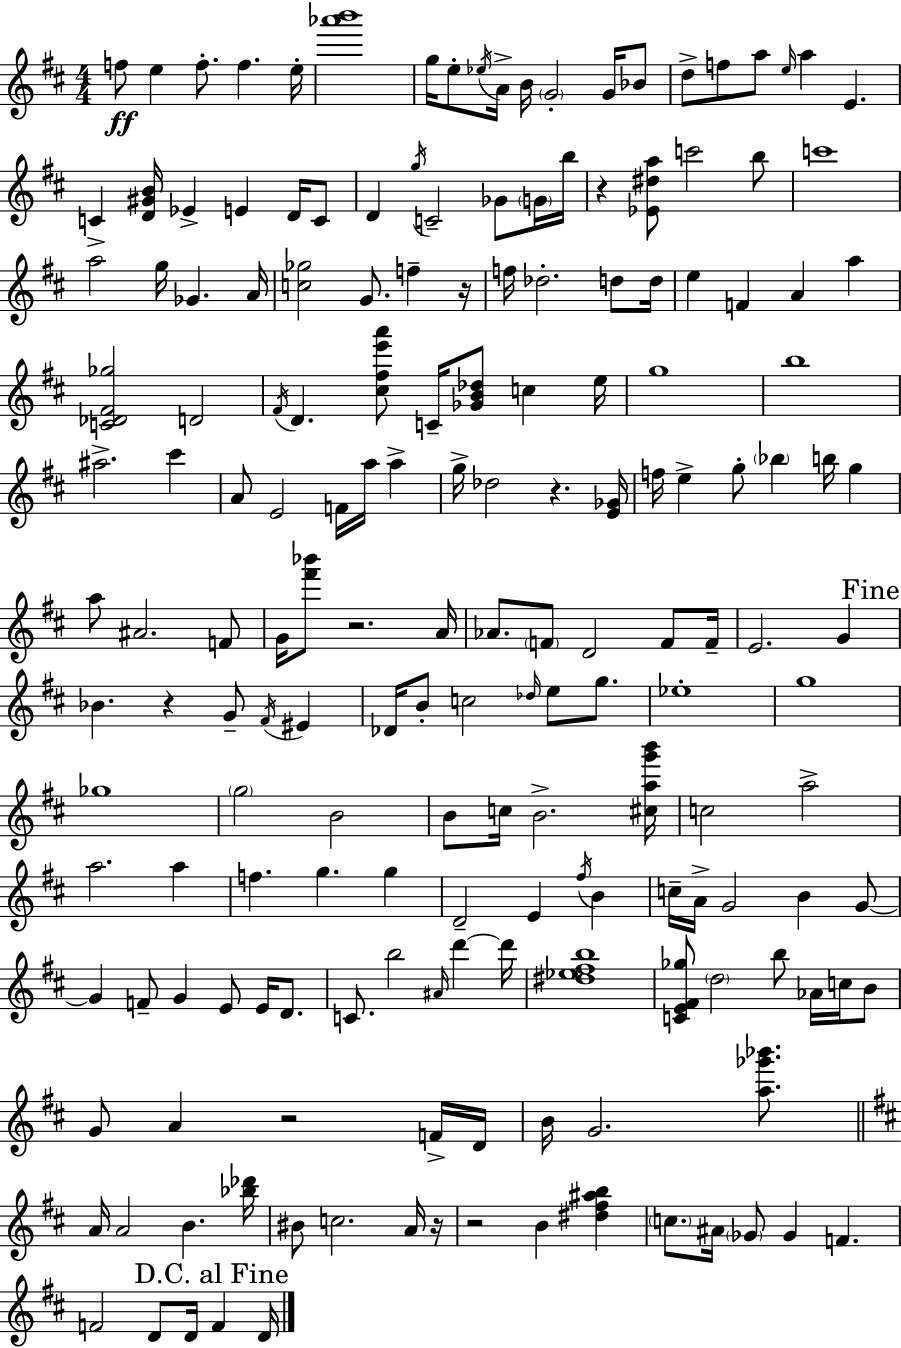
X:1
T:
M:4/4
L:1/8
K:D
!ff!=f e2 .=f3/2 =f3 .e/2 | [_a'b']8 | g/2 .e {/_e/2} !accent!A/2 B/2 .G4 G/2 _B | !accent!d =f a {e/2} a2 E3 |
!accent!=C2 [D^GB]/2 !accent!_E2 =E2 D/2 =C | D2 {/g/2} !tenuto!=C4 _G =G/2 b/2 | z2 [_E^da] =c'4 b | =c'8 |
a4 g/2 _G3 A/2 | [=c_g]4 =G3/2 !tenuto!=f2 z/2 | =f/2 ._d6 =d =d/2 | e2 =F2 A2 a2 |
[=C_DF_g]4 =D4 | {/F/2} D3 [cfe'a'] !tenuto!=C/2 [_GB_d] =c2 e/2 | g8 | b8 |
!accent!^a6 c'2 | A E4 =F/2 a/2 !accent!a2 | !accent!g/2 _d4 z3 [E_G]/2 | =f/2 !accent!e2 .g _b2 =b/2 g2 |
a ^A6 =F | G/2 [f'_b'] z6 A/2 | _A3/2 =F D4 =F !tenuto!=F/2 | E6 G2 "^Fine"|
_B3 z2 !tenuto!G {/F/2} ^E2 | _D/2 .B =c4 {_d/2} e g3/2 | ._e8 | g8 |
_g8 | g4 B4 | B =c/2 !accent!B6 [^cag'b']/2 | =c4 !accent!a4 |
a6 a2 | =f3 g3 g2 | !tenuto!D4 E2 {/f/2} B2 | !tenuto!=c/2 !accent!A/2 G4 B2 G- |
G2 !tenuto!=F G2 E E/2 D3/2 | =C3/2 b4 {^A/2} d'2- d'/2 | [^d_efb]8 | [=CEF_g] d4 b _A/2 =c/2 B |
G A2 z4 !accent!=F/2 D/2 | B/2 G6 [a_g'_b']3/2 ||
K:Bm
A/2 A4 B3 [_b_d']/2 | ^B =c6 A/2 z/2 | z4 B2 [^df^ab]2 | =c3/2 ^A/2 _G _G2 =F3 |
=F4 D D/2 =F2 D/2 "^D.C. al Fine"|]